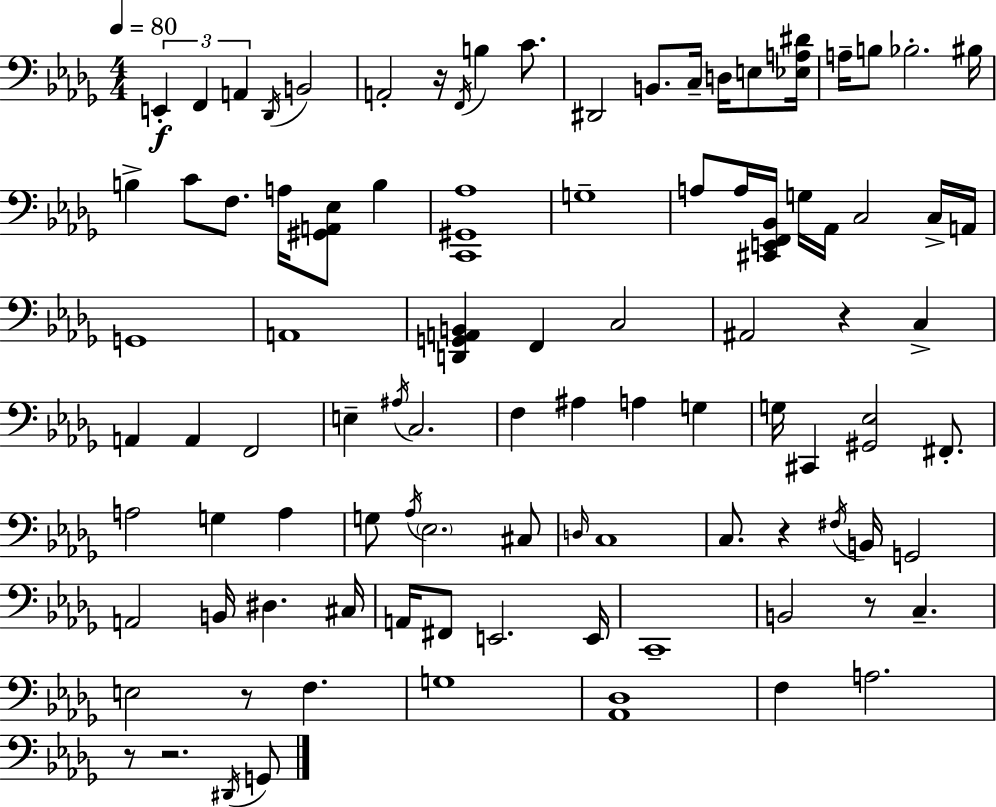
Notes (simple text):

3(E2/q F2/q A2/q) {Db2/s} B2/h A2/h R/s {F2/s} B3/q C4/e. D#2/h B2/e. C3/s D3/s E3/e [Eb3,A3,D#4]/s A3/s B3/e Bb3/h. B#3/s B3/q C4/e F3/e. A3/s [G#2,A2,Eb3]/e B3/q [C2,G#2,Ab3]/w G3/w A3/e A3/s [C#2,E2,F2,Bb2]/s G3/s Ab2/s C3/h C3/s A2/s G2/w A2/w [D2,G2,A2,B2]/q F2/q C3/h A#2/h R/q C3/q A2/q A2/q F2/h E3/q {A#3/s} C3/h. F3/q A#3/q A3/q G3/q G3/s C#2/q [G#2,Eb3]/h F#2/e. A3/h G3/q A3/q G3/e {Ab3/s} Eb3/h. C#3/e {D3/s} C3/w C3/e. R/q {F#3/s} B2/s G2/h A2/h B2/s D#3/q. C#3/s A2/s F#2/e E2/h. E2/s C2/w B2/h R/e C3/q. E3/h R/e F3/q. G3/w [Ab2,Db3]/w F3/q A3/h. R/e R/h. {D#2/s} G2/e